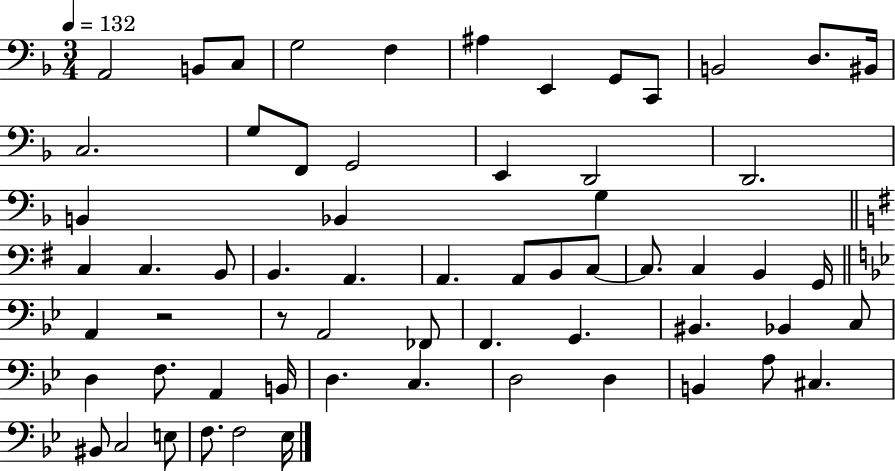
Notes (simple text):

A2/h B2/e C3/e G3/h F3/q A#3/q E2/q G2/e C2/e B2/h D3/e. B#2/s C3/h. G3/e F2/e G2/h E2/q D2/h D2/h. B2/q Bb2/q G3/q C3/q C3/q. B2/e B2/q. A2/q. A2/q. A2/e B2/e C3/e C3/e. C3/q B2/q G2/s A2/q R/h R/e A2/h Fb2/e F2/q. G2/q. B#2/q. Bb2/q C3/e D3/q F3/e. A2/q B2/s D3/q. C3/q. D3/h D3/q B2/q A3/e C#3/q. B#2/e C3/h E3/e F3/e. F3/h Eb3/s